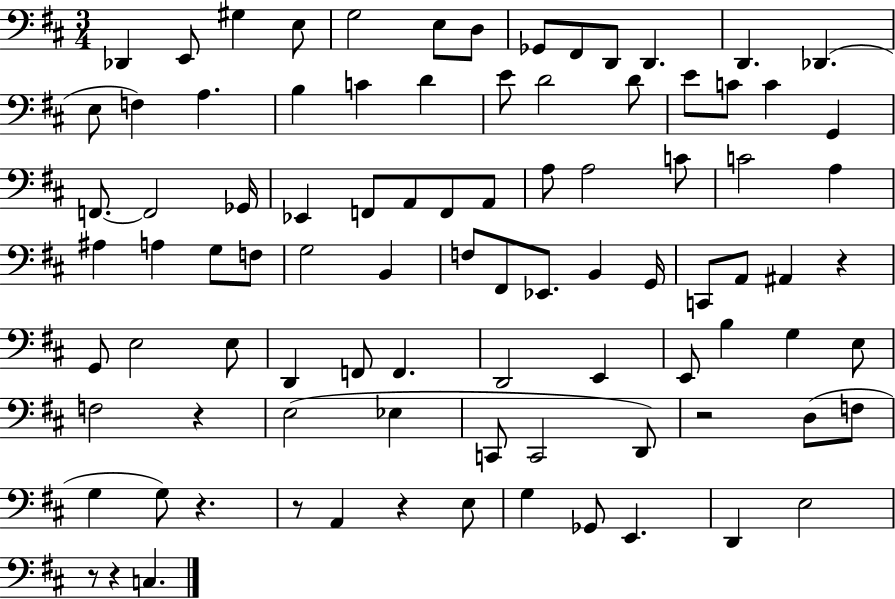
{
  \clef bass
  \numericTimeSignature
  \time 3/4
  \key d \major
  des,4 e,8 gis4 e8 | g2 e8 d8 | ges,8 fis,8 d,8 d,4. | d,4. des,4.( | \break e8 f4) a4. | b4 c'4 d'4 | e'8 d'2 d'8 | e'8 c'8 c'4 g,4 | \break f,8.~ f,2 ges,16 | ees,4 f,8 a,8 f,8 a,8 | a8 a2 c'8 | c'2 a4 | \break ais4 a4 g8 f8 | g2 b,4 | f8 fis,8 ees,8. b,4 g,16 | c,8 a,8 ais,4 r4 | \break g,8 e2 e8 | d,4 f,8 f,4. | d,2 e,4 | e,8 b4 g4 e8 | \break f2 r4 | e2( ees4 | c,8 c,2 d,8) | r2 d8( f8 | \break g4 g8) r4. | r8 a,4 r4 e8 | g4 ges,8 e,4. | d,4 e2 | \break r8 r4 c4. | \bar "|."
}